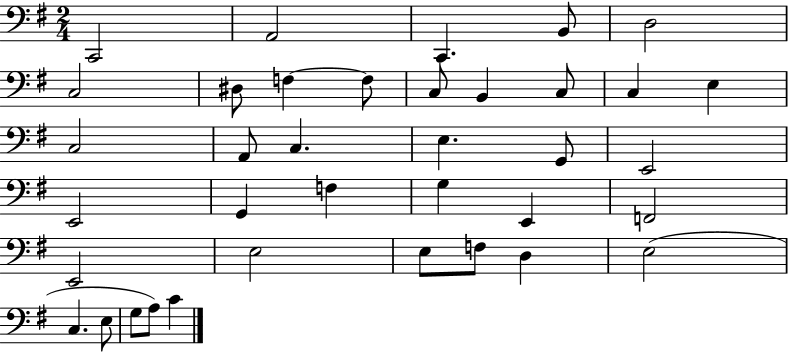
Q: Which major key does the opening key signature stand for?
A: G major